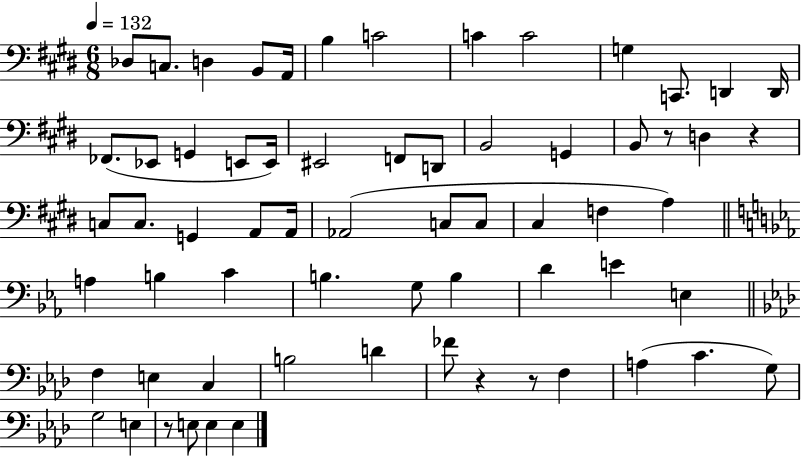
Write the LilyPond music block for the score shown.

{
  \clef bass
  \numericTimeSignature
  \time 6/8
  \key e \major
  \tempo 4 = 132
  des8 c8. d4 b,8 a,16 | b4 c'2 | c'4 c'2 | g4 c,8. d,4 d,16 | \break fes,8.( ees,8 g,4 e,8 e,16) | eis,2 f,8 d,8 | b,2 g,4 | b,8 r8 d4 r4 | \break c8 c8. g,4 a,8 a,16 | aes,2( c8 c8 | cis4 f4 a4) | \bar "||" \break \key ees \major a4 b4 c'4 | b4. g8 b4 | d'4 e'4 e4 | \bar "||" \break \key f \minor f4 e4 c4 | b2 d'4 | fes'8 r4 r8 f4 | a4( c'4. g8) | \break g2 e4 | r8 e8 e4 e4 | \bar "|."
}